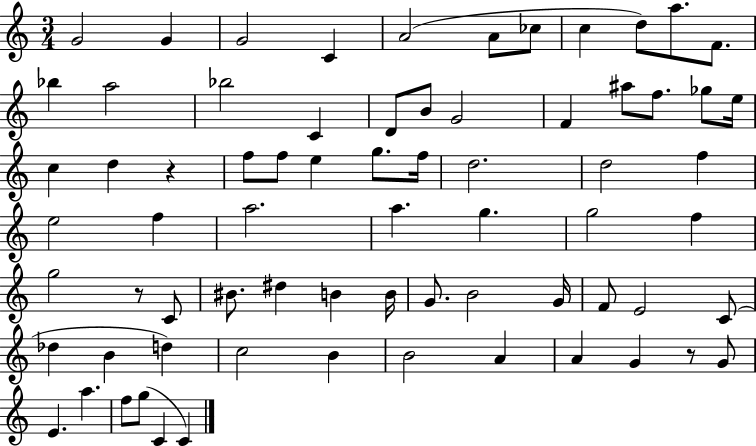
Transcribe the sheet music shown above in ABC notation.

X:1
T:
M:3/4
L:1/8
K:C
G4 G2 | G4 C2 | (A4 A _c | c2 d) a3/2 F3/2 |
_b2 a4 | _b4 C2 | D B G4 | F2 ^a f3/2 _g e/2 |
c2 d2 z2 | f f e2 g3/2 f/2 | d6 | d4 f2 |
e4 f2 | a6 | a3 g3 | g4 f2 |
g4 z C | ^B3/2 ^d2 =B2 =B/2 | G3/2 B4 G/2 | F E4 (C |
_d2 B2 =d2) | c4 B2 | B4 A2 | A2 G2 z G |
E3 a3 | f (g C2 C2) |]